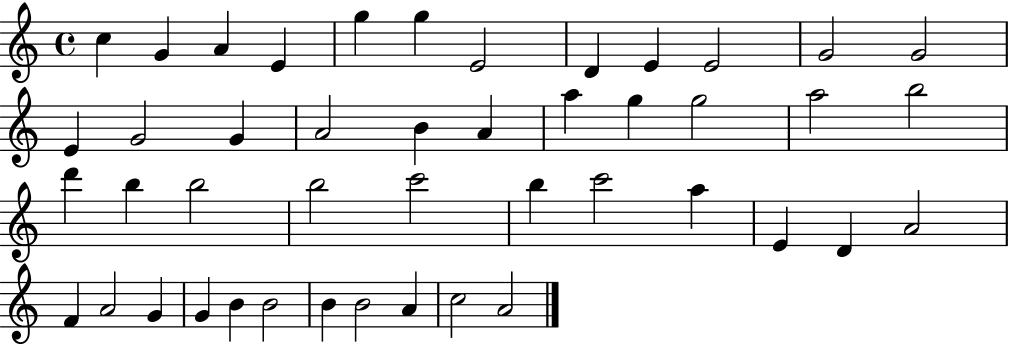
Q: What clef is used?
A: treble